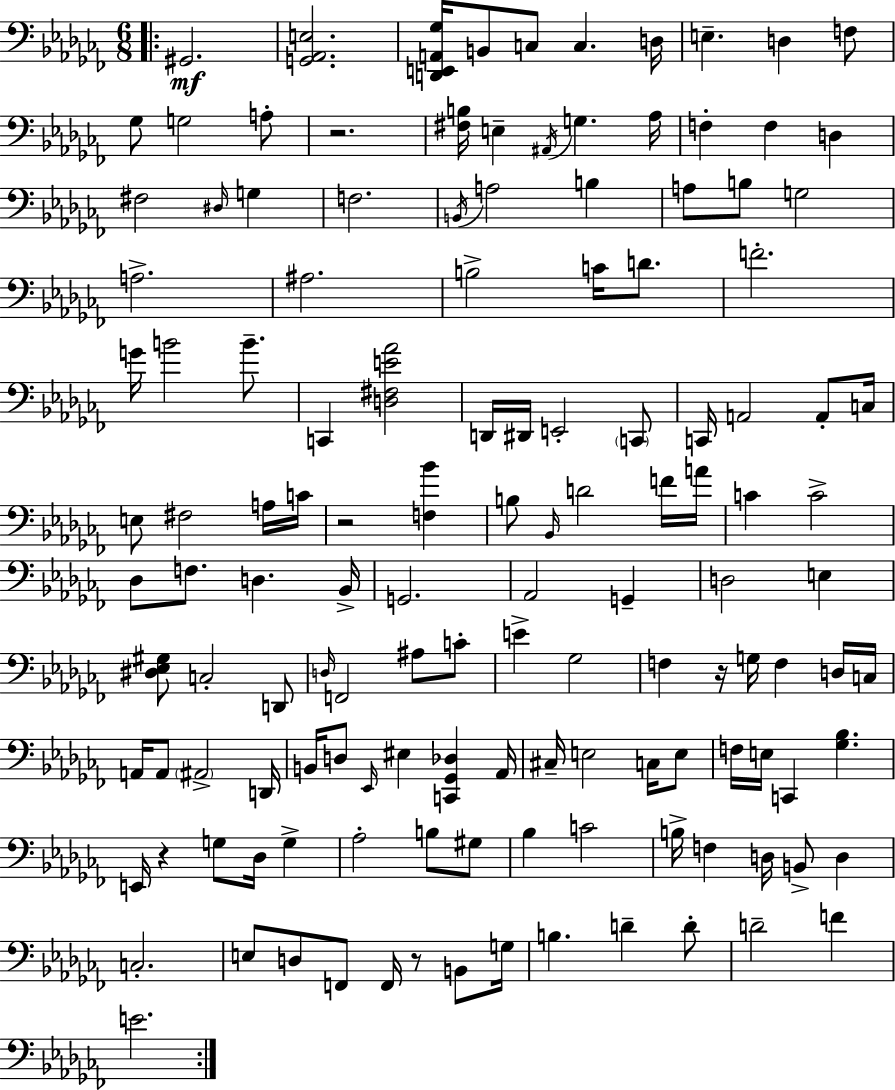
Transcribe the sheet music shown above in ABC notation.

X:1
T:
M:6/8
L:1/8
K:Abm clef=bass
|: !mf!^G,,6 | [=G,,A,,=E,]6 | [=D,,=E,,=A,,G,]/2 =B,, =C, =C,3 =D,/2 | !tenuto!=E,3 =D,2 =F, |
G, =G,4 .=A, | z6 | [^F,=B,]/2 !tenuto!=E,2 {/^A,,/2} =G,3 _A,/2 | .=F,2 =F,2 =D,2 |
^F,4 {^D,/2} =G,2 | =F,6 | {/=B,,/2} =A,4 =B,2 | =A, =B, =G,4 |
!accent!=A,6 | ^A,6 | !accent!=B,4 =C/2 =D3/2 | .=F6 |
=G/2 =B4 !tenuto!=B3/2 | =C,,2 [=D,^F,=EA]4 | =D,,/2 ^D,,/2 .=E,,4 =C,, | =C,,/2 =A,,4 .=A,, =C,/2 |
=E, ^F,4 =A,/2 =C/2 | z4 [=F,B]2 | =B, {_B,,/2} =D4 =F/2 =A/2 | =C2 !accent!=C4 |
D, =F,3/2 =D,3 !accent!B,,/2 | =G,,6 | A,,4 !tenuto!=G,,2 | =D,4 =E,2 |
[^D,E,^G,] .=C,4 =D,, | {=D,/2} =F,,4 ^A, .=C | !accent!=E2 G,4 | =F,2 z/2 =G,/2 =F,2 =D,/2 =C,/2 |
=A,,/2 =A,, !accent!^A,,4 =D,,/2 | =B,,/2 =D, {E,,/2} ^E,2 [=C,,G,,_D,]2 A,,/2 | !tenuto!^C,/2 =E,4 =C,/2 =E, | =F,/2 =E,/2 =C,,2 [G,B,]3 |
=E,,/2 z2 =G, D,/2 !accent!=G,2 | .A,4 =B, ^G, | B,2 =C4 | !accent!=B,/2 =F,2 =D,/2 !accent!=B,, =D,2 |
.=C,6 | =E, =D, =F,, =F,,/2 z =B,, =G,/2 | =B,3 !tenuto!=D2 .=D | !tenuto!=D4 =F2 |
=E6 :|